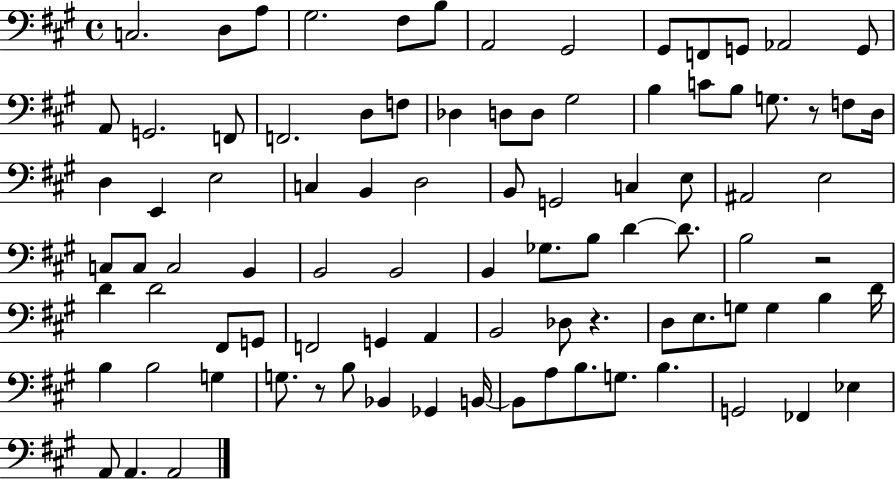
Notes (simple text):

C3/h. D3/e A3/e G#3/h. F#3/e B3/e A2/h G#2/h G#2/e F2/e G2/e Ab2/h G2/e A2/e G2/h. F2/e F2/h. D3/e F3/e Db3/q D3/e D3/e G#3/h B3/q C4/e B3/e G3/e. R/e F3/e D3/s D3/q E2/q E3/h C3/q B2/q D3/h B2/e G2/h C3/q E3/e A#2/h E3/h C3/e C3/e C3/h B2/q B2/h B2/h B2/q Gb3/e. B3/e D4/q D4/e. B3/h R/h D4/q D4/h F#2/e G2/e F2/h G2/q A2/q B2/h Db3/e R/q. D3/e E3/e. G3/e G3/q B3/q D4/s B3/q B3/h G3/q G3/e. R/e B3/e Bb2/q Gb2/q B2/s B2/e A3/e B3/e. G3/e. B3/q. G2/h Fb2/q Eb3/q A2/e A2/q. A2/h